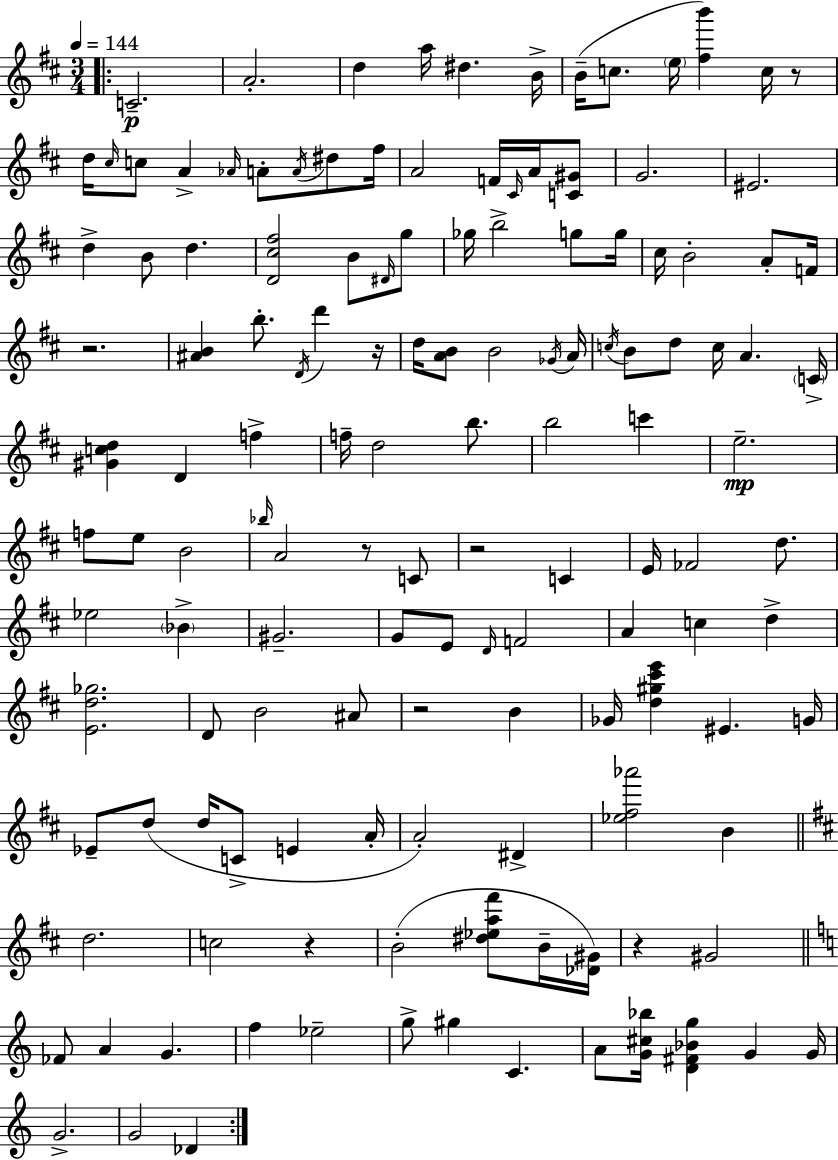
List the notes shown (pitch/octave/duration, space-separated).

C4/h. A4/h. D5/q A5/s D#5/q. B4/s B4/s C5/e. E5/s [F#5,B6]/q C5/s R/e D5/s {C#5/s} C5/e A4/q {Ab4/s} A4/e {A4/s} D#5/e F#5/s A4/h F4/s {C#4/s} A4/s [C4,G#4]/e G4/h. E#4/h. D5/q B4/e D5/q. [D4,C#5,F#5]/h B4/e {D#4/s} G5/e Gb5/s B5/h G5/e G5/s C#5/s B4/h A4/e F4/s R/h. [A#4,B4]/q B5/e. {D4/s} D6/q R/s D5/s [A4,B4]/e B4/h {Gb4/s} A4/s {C5/s} B4/e D5/e C5/s A4/q. C4/s [G#4,C5,D5]/q D4/q F5/q F5/s D5/h B5/e. B5/h C6/q E5/h. F5/e E5/e B4/h {Bb5/s} A4/h R/e C4/e R/h C4/q E4/s Fb4/h D5/e. Eb5/h Bb4/q G#4/h. G4/e E4/e {D4/s} F4/h A4/q C5/q D5/q [E4,D5,Gb5]/h. D4/e B4/h A#4/e R/h B4/q Gb4/s [D5,G#5,C#6,E6]/q E#4/q. G4/s Eb4/e D5/e D5/s C4/e E4/q A4/s A4/h D#4/q [Eb5,F#5,Ab6]/h B4/q D5/h. C5/h R/q B4/h [D#5,Eb5,A5,F#6]/e B4/s [Db4,G#4]/s R/q G#4/h Fb4/e A4/q G4/q. F5/q Eb5/h G5/e G#5/q C4/q. A4/e [G4,C#5,Bb5]/s [D4,F#4,Bb4,G5]/q G4/q G4/s G4/h. G4/h Db4/q